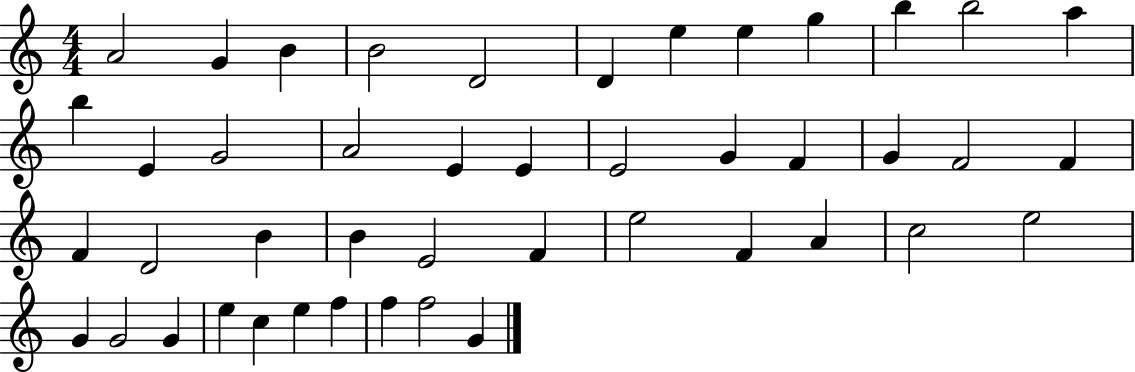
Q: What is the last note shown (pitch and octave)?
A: G4